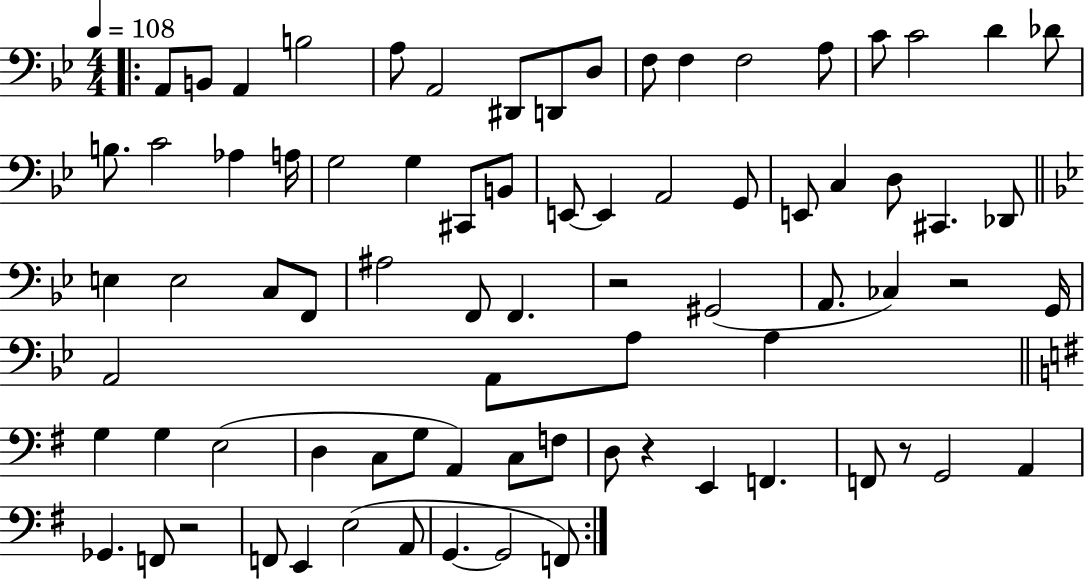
A2/e B2/e A2/q B3/h A3/e A2/h D#2/e D2/e D3/e F3/e F3/q F3/h A3/e C4/e C4/h D4/q Db4/e B3/e. C4/h Ab3/q A3/s G3/h G3/q C#2/e B2/e E2/e E2/q A2/h G2/e E2/e C3/q D3/e C#2/q. Db2/e E3/q E3/h C3/e F2/e A#3/h F2/e F2/q. R/h G#2/h A2/e. Cb3/q R/h G2/s A2/h A2/e A3/e A3/q G3/q G3/q E3/h D3/q C3/e G3/e A2/q C3/e F3/e D3/e R/q E2/q F2/q. F2/e R/e G2/h A2/q Gb2/q. F2/e R/h F2/e E2/q E3/h A2/e G2/q. G2/h F2/e